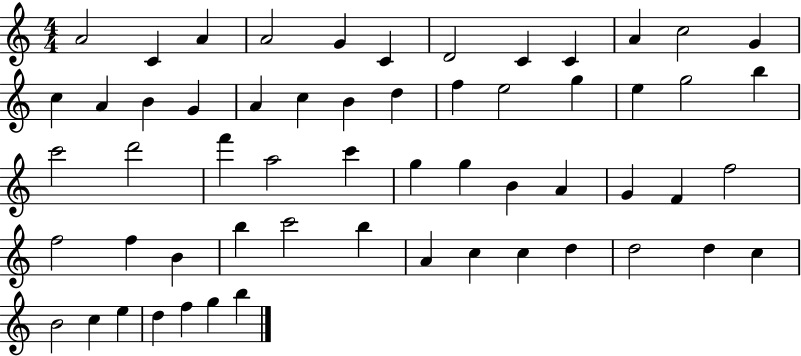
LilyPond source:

{
  \clef treble
  \numericTimeSignature
  \time 4/4
  \key c \major
  a'2 c'4 a'4 | a'2 g'4 c'4 | d'2 c'4 c'4 | a'4 c''2 g'4 | \break c''4 a'4 b'4 g'4 | a'4 c''4 b'4 d''4 | f''4 e''2 g''4 | e''4 g''2 b''4 | \break c'''2 d'''2 | f'''4 a''2 c'''4 | g''4 g''4 b'4 a'4 | g'4 f'4 f''2 | \break f''2 f''4 b'4 | b''4 c'''2 b''4 | a'4 c''4 c''4 d''4 | d''2 d''4 c''4 | \break b'2 c''4 e''4 | d''4 f''4 g''4 b''4 | \bar "|."
}